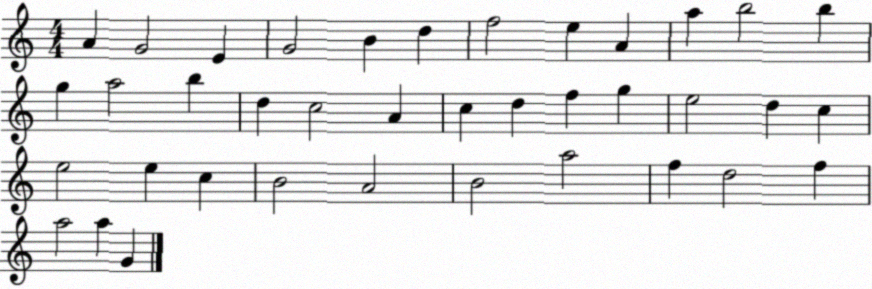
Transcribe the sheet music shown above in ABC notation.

X:1
T:
M:4/4
L:1/8
K:C
A2 G4 E2 | G4 B2 d2 | f4 e2 A2 | a2 b4 b2 |
g2 a4 b2 | d2 c4 A2 | c2 d2 f2 g2 | e4 d2 c2 |
e4 e2 c2 | B4 A4 | B4 a4 | f2 d4 f2 |
a4 a2 G2 |]